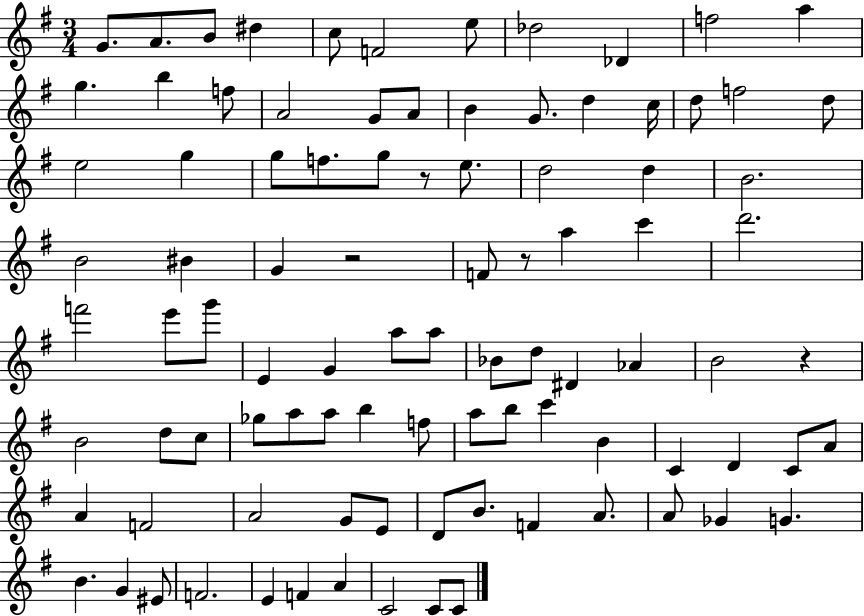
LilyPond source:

{
  \clef treble
  \numericTimeSignature
  \time 3/4
  \key g \major
  g'8. a'8. b'8 dis''4 | c''8 f'2 e''8 | des''2 des'4 | f''2 a''4 | \break g''4. b''4 f''8 | a'2 g'8 a'8 | b'4 g'8. d''4 c''16 | d''8 f''2 d''8 | \break e''2 g''4 | g''8 f''8. g''8 r8 e''8. | d''2 d''4 | b'2. | \break b'2 bis'4 | g'4 r2 | f'8 r8 a''4 c'''4 | d'''2. | \break f'''2 e'''8 g'''8 | e'4 g'4 a''8 a''8 | bes'8 d''8 dis'4 aes'4 | b'2 r4 | \break b'2 d''8 c''8 | ges''8 a''8 a''8 b''4 f''8 | a''8 b''8 c'''4 b'4 | c'4 d'4 c'8 a'8 | \break a'4 f'2 | a'2 g'8 e'8 | d'8 b'8. f'4 a'8. | a'8 ges'4 g'4. | \break b'4. g'4 eis'8 | f'2. | e'4 f'4 a'4 | c'2 c'8 c'8 | \break \bar "|."
}